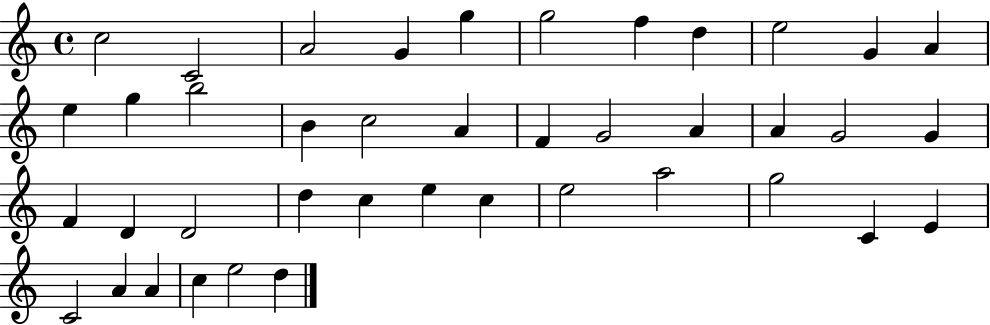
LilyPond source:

{
  \clef treble
  \time 4/4
  \defaultTimeSignature
  \key c \major
  c''2 c'2 | a'2 g'4 g''4 | g''2 f''4 d''4 | e''2 g'4 a'4 | \break e''4 g''4 b''2 | b'4 c''2 a'4 | f'4 g'2 a'4 | a'4 g'2 g'4 | \break f'4 d'4 d'2 | d''4 c''4 e''4 c''4 | e''2 a''2 | g''2 c'4 e'4 | \break c'2 a'4 a'4 | c''4 e''2 d''4 | \bar "|."
}